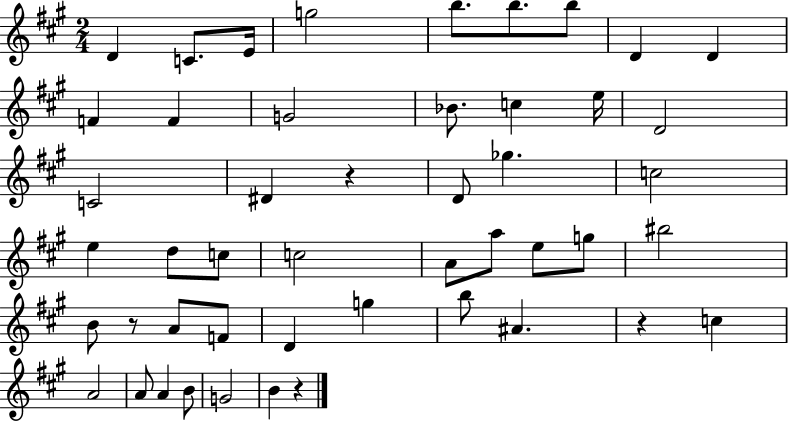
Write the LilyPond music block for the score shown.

{
  \clef treble
  \numericTimeSignature
  \time 2/4
  \key a \major
  d'4 c'8. e'16 | g''2 | b''8. b''8. b''8 | d'4 d'4 | \break f'4 f'4 | g'2 | bes'8. c''4 e''16 | d'2 | \break c'2 | dis'4 r4 | d'8 ges''4. | c''2 | \break e''4 d''8 c''8 | c''2 | a'8 a''8 e''8 g''8 | bis''2 | \break b'8 r8 a'8 f'8 | d'4 g''4 | b''8 ais'4. | r4 c''4 | \break a'2 | a'8 a'4 b'8 | g'2 | b'4 r4 | \break \bar "|."
}